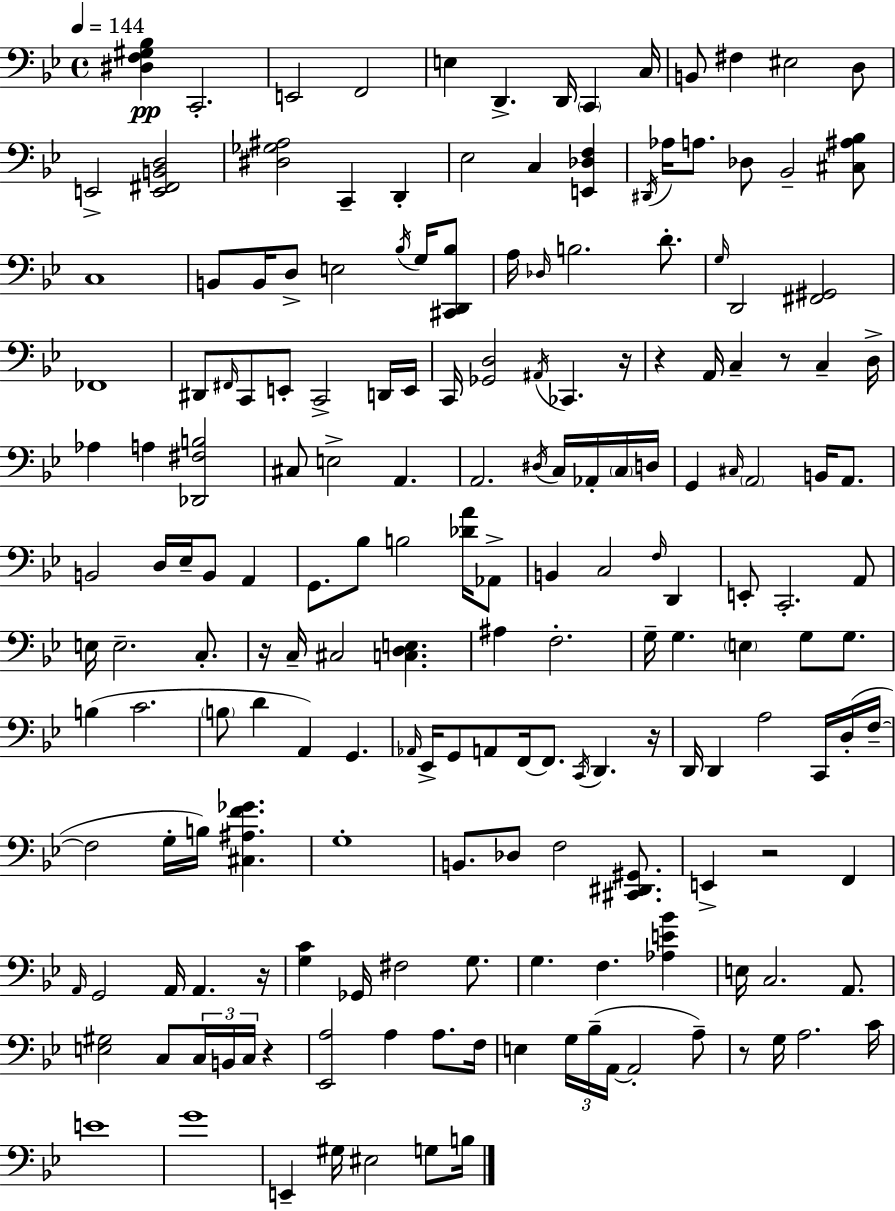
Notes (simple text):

[D#3,F3,G#3,Bb3]/q C2/h. E2/h F2/h E3/q D2/q. D2/s C2/q C3/s B2/e F#3/q E#3/h D3/e E2/h [E2,F#2,B2,D3]/h [D#3,Gb3,A#3]/h C2/q D2/q Eb3/h C3/q [E2,Db3,F3]/q {D#2/s} Ab3/s A3/e. Db3/e Bb2/h [C#3,A#3,Bb3]/e C3/w B2/e B2/s D3/e E3/h {Bb3/s} G3/s [C#2,D2,Bb3]/e A3/s {Db3/s} B3/h. D4/e. {G3/s} D2/h [F#2,G#2]/h Fb2/w D#2/e {F#2/s} C2/e E2/e C2/h D2/s E2/s C2/s [Gb2,D3]/h {A#2/s} Cb2/q. R/s R/q A2/s C3/q R/e C3/q D3/s Ab3/q A3/q [Db2,F#3,B3]/h C#3/e E3/h A2/q. A2/h. {D#3/s} C3/s Ab2/s C3/s D3/s G2/q {C#3/s} A2/h B2/s A2/e. B2/h D3/s Eb3/s B2/e A2/q G2/e. Bb3/e B3/h [Db4,A4]/s Ab2/e B2/q C3/h {F3/s} D2/q E2/e C2/h. A2/e E3/s E3/h. C3/e. R/s C3/s C#3/h [C3,D3,E3]/q. A#3/q F3/h. G3/s G3/q. E3/q G3/e G3/e. B3/q C4/h. B3/e D4/q A2/q G2/q. {Ab2/s} Eb2/s G2/e A2/e F2/s F2/e. {C2/s} D2/q. R/s D2/s D2/q A3/h C2/s D3/s F3/s F3/h G3/s B3/s [C#3,A#3,F4,Gb4]/q. G3/w B2/e. Db3/e F3/h [C#2,D#2,G#2]/e. E2/q R/h F2/q {A2/s} G2/h A2/s A2/q. R/s [G3,C4]/q Gb2/s F#3/h G3/e. G3/q. F3/q. [Ab3,E4,Bb4]/q E3/s C3/h. A2/e. [E3,G#3]/h C3/e 3(C3/s B2/s C3/s) R/q [Eb2,A3]/h A3/q A3/e. F3/s E3/q 3(G3/s Bb3/s A2/s) A2/h A3/e R/e G3/s A3/h. C4/s E4/w G4/w E2/q G#3/s E#3/h G3/e B3/s